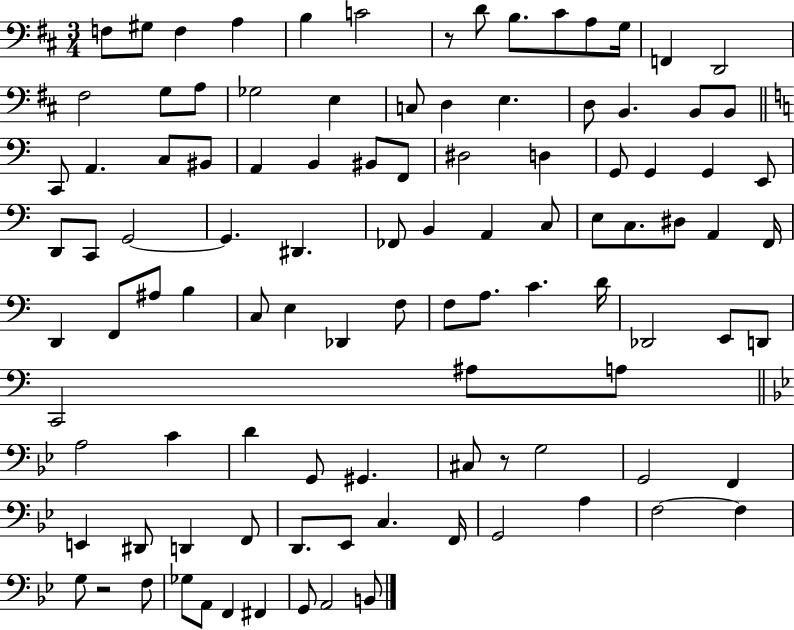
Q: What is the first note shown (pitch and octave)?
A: F3